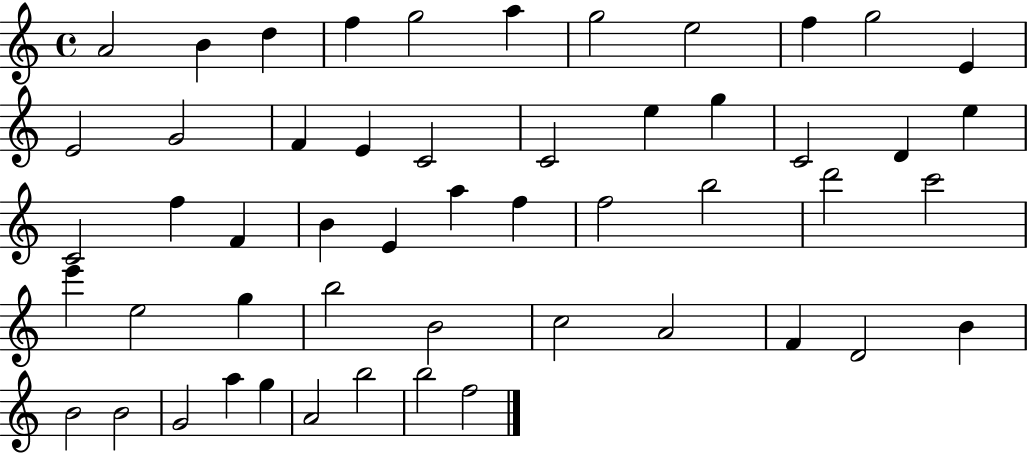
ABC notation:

X:1
T:
M:C
L:1/8
K:C
A4 B2 d2 | f2 g4 a2 | g4 e4 | f2 g4 E2 |
E4 G4 | F2 E2 C4 | C4 e2 g2 | C4 D2 e2 |
C4 f2 F2 | B2 E2 a2 f2 | f4 b4 | d'4 c'4 |
e'2 e4 g2 | b4 B4 | c4 A4 | F2 D4 B2 |
B4 B4 | G4 a2 g2 | A4 b4 | b4 f4 |]